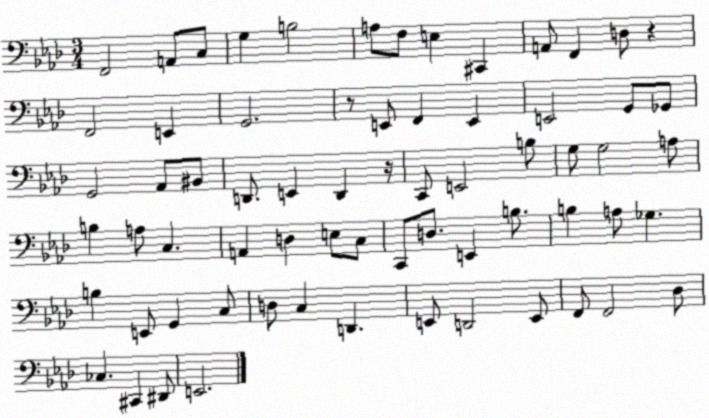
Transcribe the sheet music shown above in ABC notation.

X:1
T:
M:3/4
L:1/8
K:Ab clef=bass
F,,4 =A,, C, | G,2 =B,4 | =A, F, =E,2 ^C,,2 | =A,, F,,2 =D, z2 |
F,,4 =E,,2 | G,,6 | z =E,, F,,2 =E,,2 | =E,,4 G,, _G,, |
G,,4 A,, ^B,, | =D,,3/2 =E,,2 =D,,2 z/2 | C,, =E,,4 =B, | G, G,4 =A, |
=B,2 =A, C,3 | =A,,2 =D,2 =E, C, | C,, =D,3/2 =E,,2 =B,3/2 | =B,2 =A, _G,3 |
=B,2 =E,, G,,2 C, | =D, C,2 =D,,3 | =E,, =D,,4 =E,, | F,, F,,4 D, |
_C,3 ^C,,2 ^D,, | =E,,6 |]